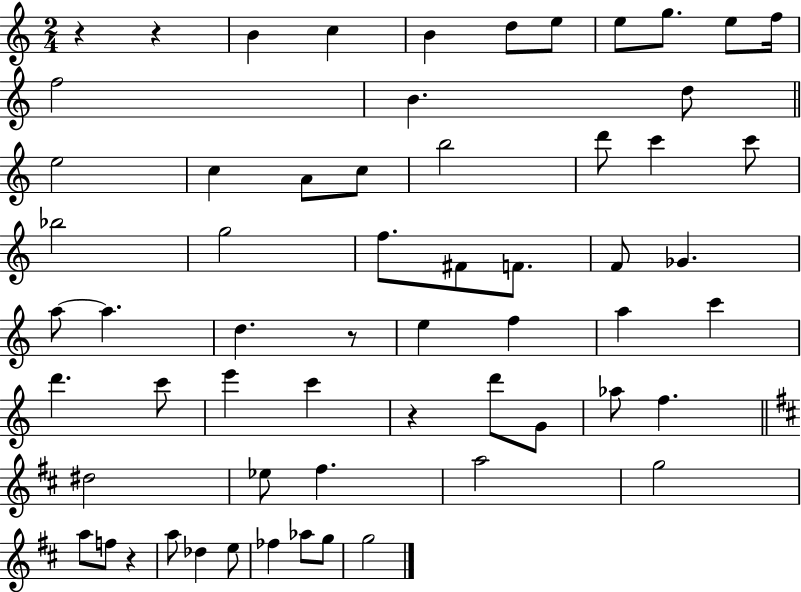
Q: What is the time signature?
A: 2/4